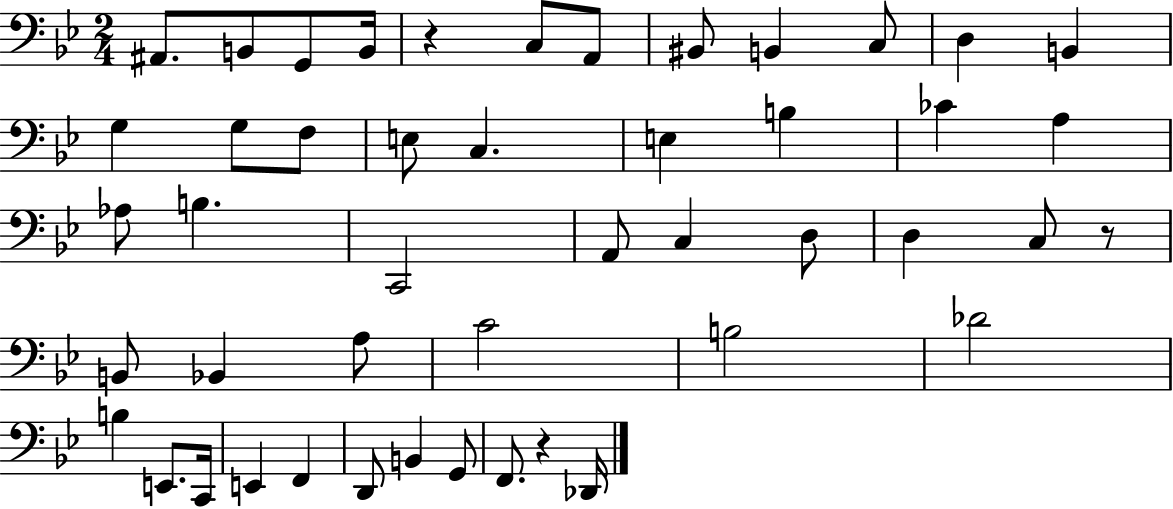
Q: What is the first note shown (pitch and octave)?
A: A#2